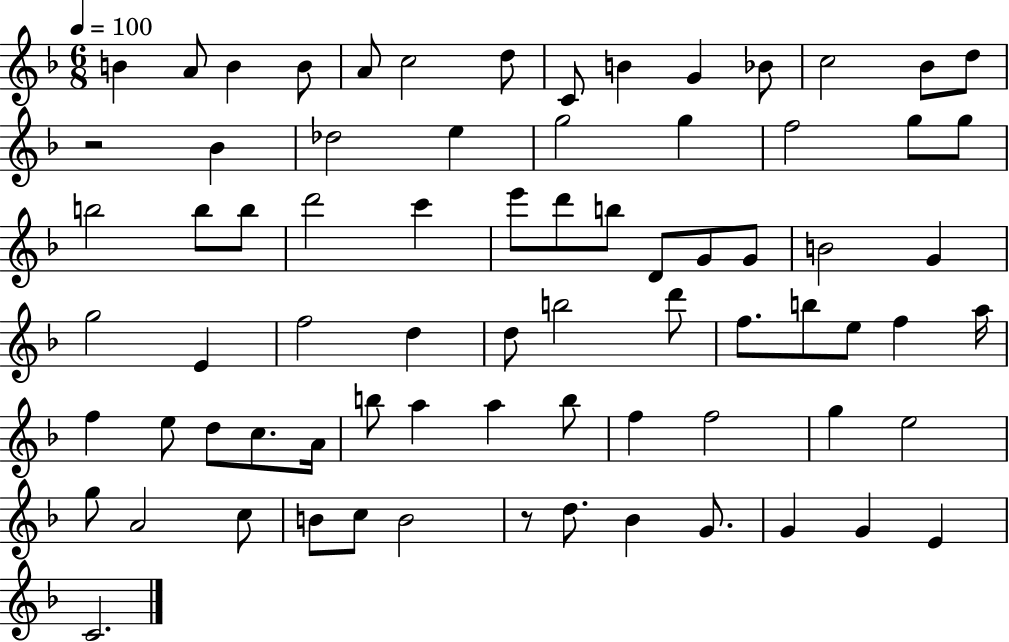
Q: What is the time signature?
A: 6/8